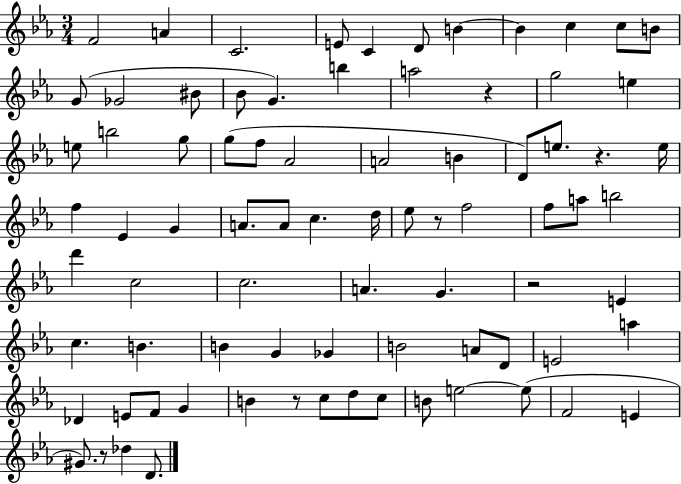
X:1
T:
M:3/4
L:1/8
K:Eb
F4 =A2 | C6 | =E C2 D =B2- | =B2 c2 c =B |
(G _G4 ^B | B G3) =b2 | =a4 z2 | g4 =e2 |
=e =b4 g | (g f A4 | =A4 =B2 | D) =e3/2 z3 =e/2 |
f2 E2 G2 | =A3/2 =A c3 d/2 | e z f4 | f =a =b4 |
d'2 c4 | c6 | =A3 G3 | z4 =E2 |
c3 =B3 | =B2 G2 _G2 | =B4 =A D | =E4 =a2 |
_D2 =E F G2 | =B2 z c d c | =B =e4- (=e | F4 =E2 |
^G3/2) z _d2 =D3/2 |]